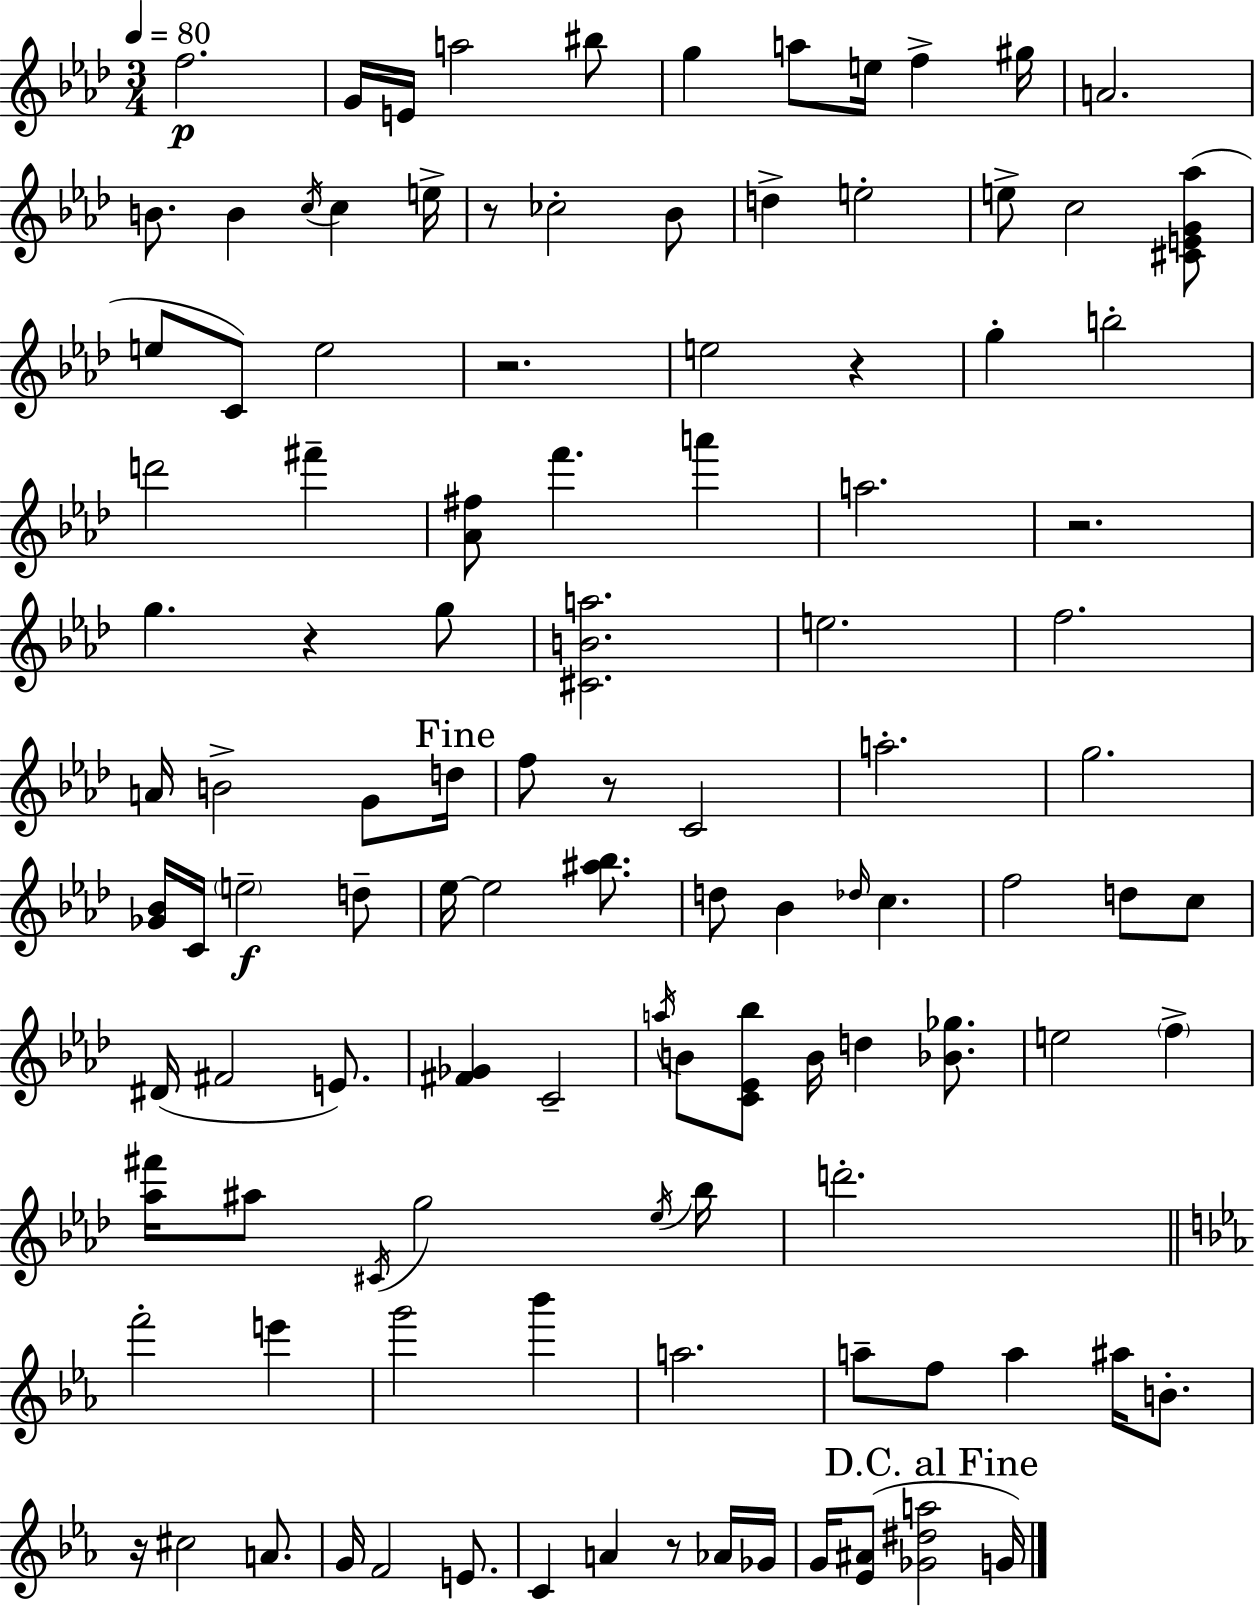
{
  \clef treble
  \numericTimeSignature
  \time 3/4
  \key f \minor
  \tempo 4 = 80
  f''2.\p | g'16 e'16 a''2 bis''8 | g''4 a''8 e''16 f''4-> gis''16 | a'2. | \break b'8. b'4 \acciaccatura { c''16 } c''4 e''16-> | r8 ces''2-. bes'8 | d''4-> e''2-. | e''8-> c''2 <cis' e' g' aes''>8( | \break e''8 c'8) e''2 | r2. | e''2 r4 | g''4-. b''2-. | \break d'''2 fis'''4-- | <aes' fis''>8 f'''4. a'''4 | a''2. | r2. | \break g''4. r4 g''8 | <cis' b' a''>2. | e''2. | f''2. | \break a'16 b'2-> g'8 d''16 | \once \override Score.RehearsalMark.break-visibility = #begin-of-line-invisible \once \override Score.RehearsalMark.self-alignment-X = #RIGHT \mark "Fine" f''8 r8 c'2 | a''2.-. | g''2. | \break <ges' bes'>16 c'16 \parenthesize e''2--\f d''8-- | ees''16~ ees''2 <ais'' bes''>8. | d''8 bes'4 \grace { des''16 } c''4. | f''2 d''8 c''8 | \break dis'16( fis'2 e'8.) | <fis' ges'>4 c'2-- | \acciaccatura { a''16 } b'8 <c' ees' bes''>8 b'16 d''4 <bes' ges''>8. | e''2 \parenthesize f''4-> | \break <aes'' fis'''>16 ais''8 \acciaccatura { cis'16 } g''2 \acciaccatura { ees''16 } bes''16 | d'''2.-. | \bar "||" \break \key ees \major f'''2-. e'''4 | g'''2 bes'''4 | a''2. | a''8-- f''8 a''4 ais''16 b'8.-. | \break r16 cis''2 a'8. | g'16 f'2 e'8. | c'4 a'4 r8 aes'16 ges'16 | g'16 <ees' ais'>8( <ges' dis'' a''>2 g'16) | \break \once \override Score.RehearsalMark.break-visibility = #begin-of-line-invisible \once \override Score.RehearsalMark.self-alignment-X = #RIGHT \mark "D.C. al Fine" \bar "|."
}